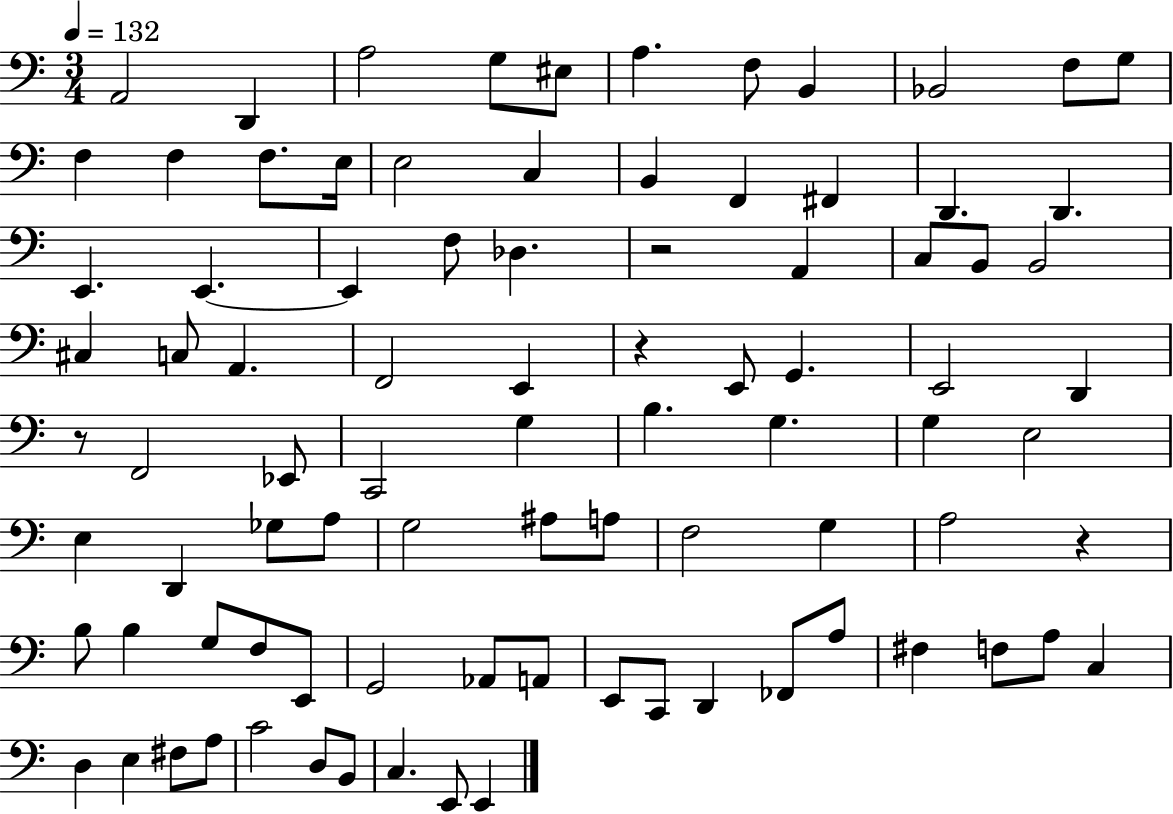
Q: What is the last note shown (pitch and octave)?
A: E2